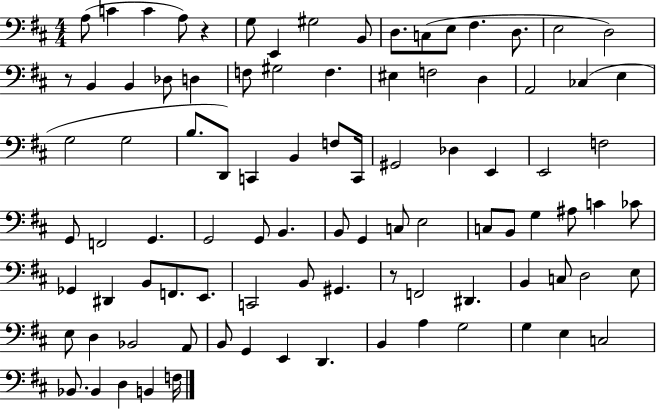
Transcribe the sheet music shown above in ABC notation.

X:1
T:
M:4/4
L:1/8
K:D clef=bass
(A, =C2 =C2 A,) z2 | G, E,,2 ^G,4 B,, | D,3/2 (=C, E, F,3 D,3/2 | E,4 D,4) |
z B,,2 B,,2 _D, =D,2 | =F, ^G,4 =F,3 | ^E,2 =F,4 D,2 | A,,4 (_C,2 E,2 |
G,4 G,4 | B,3/2 D,,) =C,,2 B,,2 =F, =C,,/2 | ^G,,4 _D,2 E,,2 | E,,4 =F,4 |
G,, =F,,4 G,,3 | G,,4 G,, B,,3 | B,, G,,2 =C, E,4 | =C, B,, G,2 ^A, =C2 _C |
_G,,2 ^D,,2 B,, =F,,3/2 E,,3/2 | =C,,4 B,, ^G,,3 | z =F,,4 ^D,,3 | B,,2 =C, D,4 E, |
E, D,2 _B,,4 A,, | B,, G,,2 E,,2 D,,3 | B,,2 A,2 G,4 | G,2 E,2 =C,4 |
_B,,3/2 _B,,2 D,2 =B,,2 =F,/2 |]